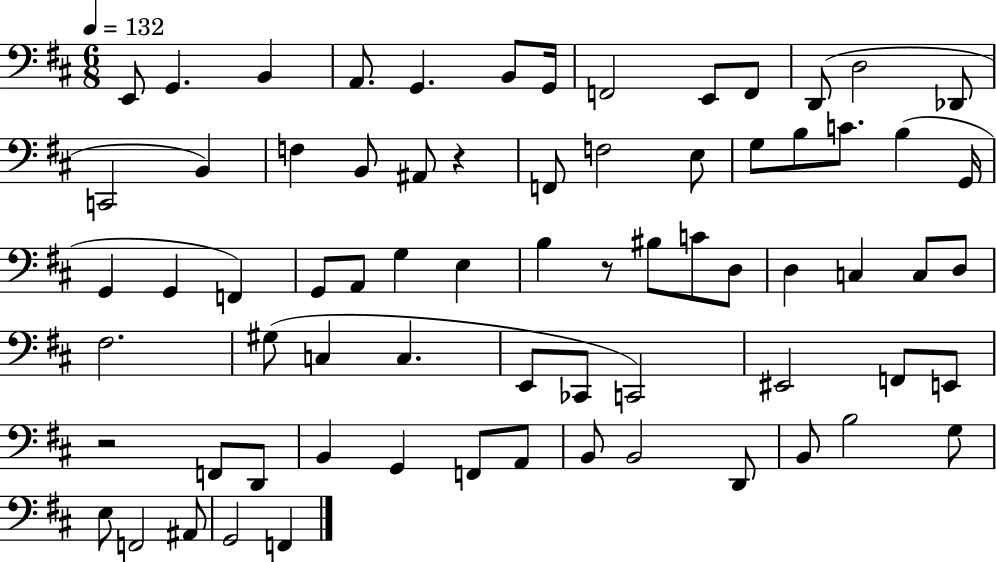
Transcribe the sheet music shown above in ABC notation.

X:1
T:
M:6/8
L:1/8
Q:1/4=132
K:D clef=bass
E,, G,,3 B,,2 | A,,3/2 G,,3 B,, G,,/2 | =F,,4 E,, =F,, | (D,, D,4 _D,, |
=C,,4 B,,2) | =F,2 B,, ^A,, z2 | =F,, =F,4 E, | G, B, =C3/2 (B,2 G,,/2 |
G,,2 G,,2 =F,,2) | G,, A,, G,2 E,2 | B,2 z ^B, =C D, | D,2 =C,2 =C, D, |
F,6 | (^G, =C,2 =C,3 | E,, _C,, =C,,4) | ^E,,4 =F,, =E,, |
z4 =F,, D,, | B,,2 G,,2 =F,, A,, | B,, B,,4 D,, | B,, B,4 G, |
E, =F,,4 ^A,, | G,,4 =F,,2 |]